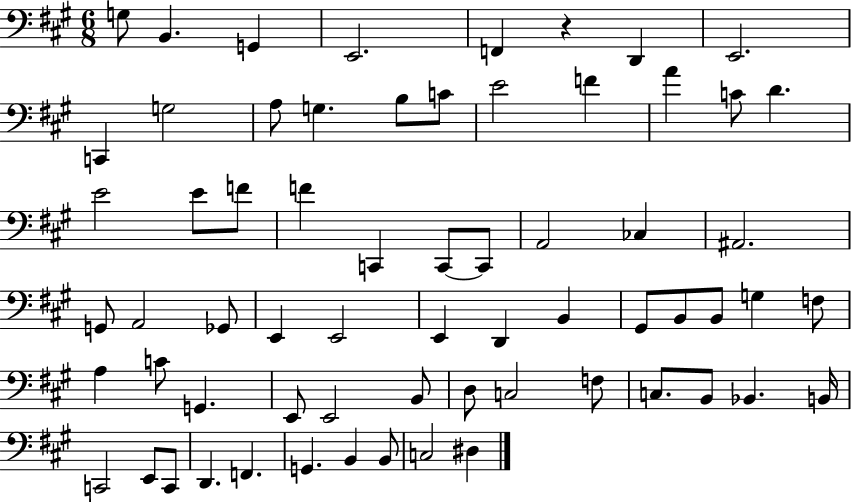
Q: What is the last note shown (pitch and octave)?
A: D#3